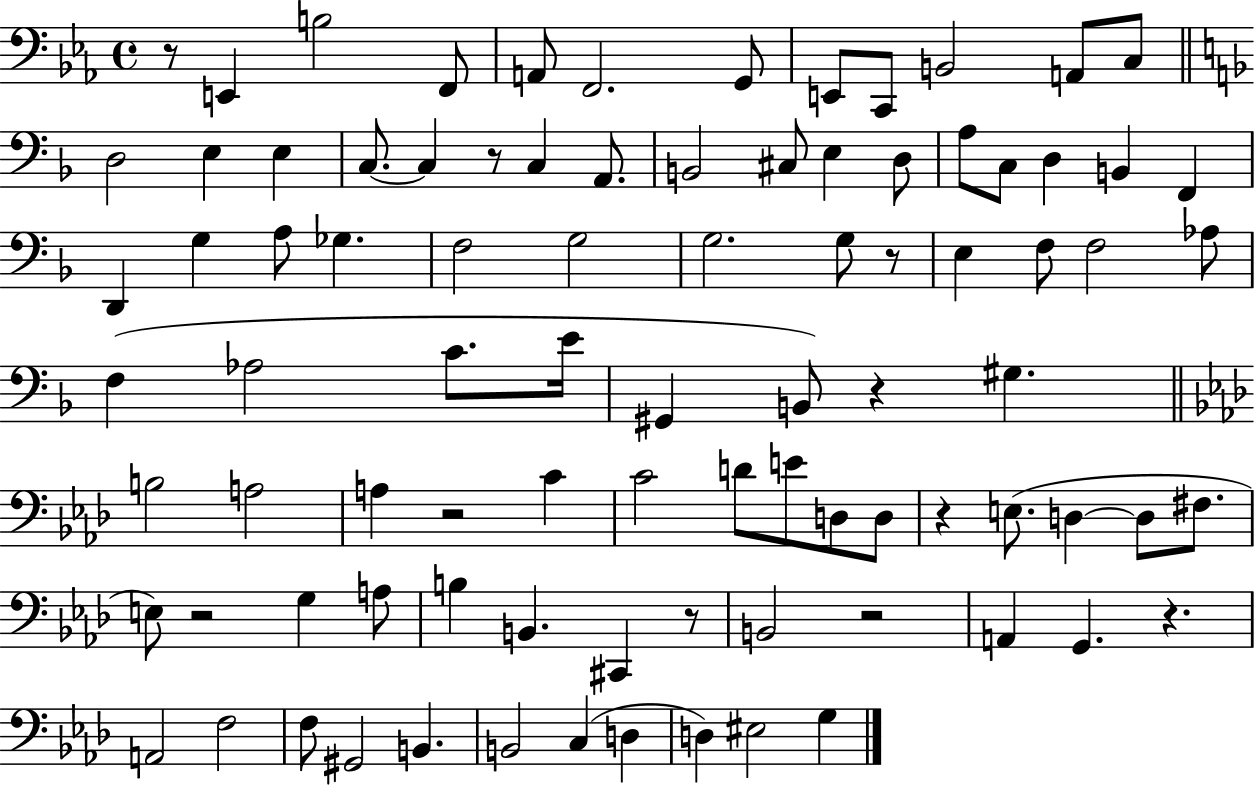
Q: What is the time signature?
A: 4/4